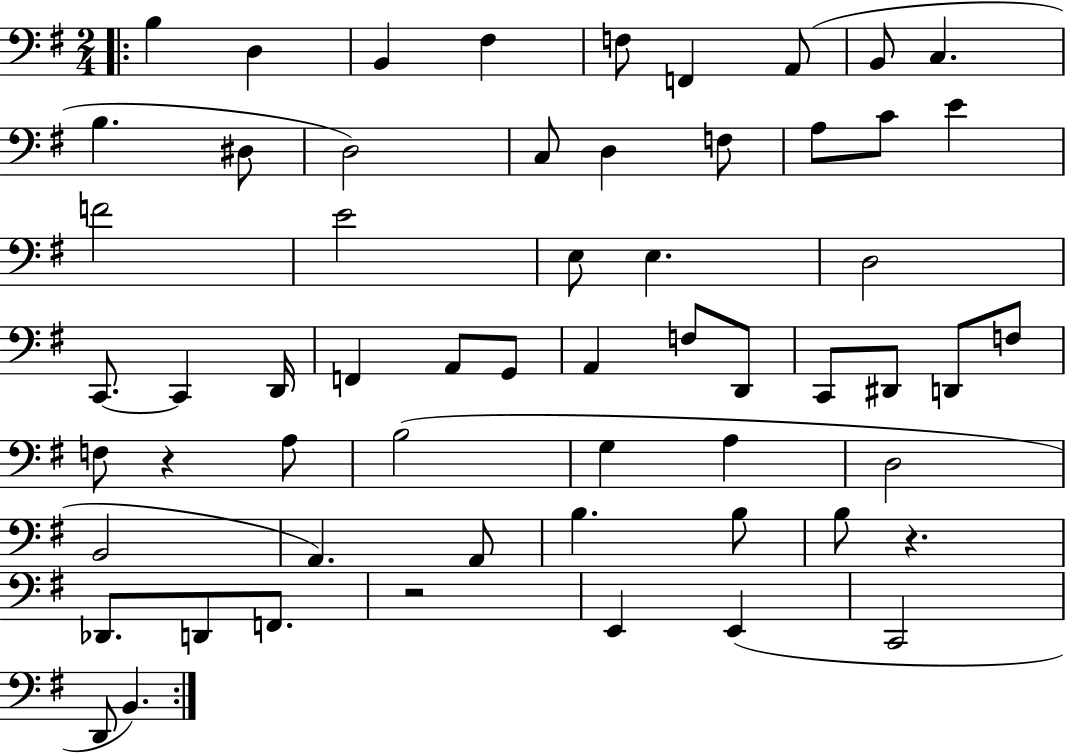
B3/q D3/q B2/q F#3/q F3/e F2/q A2/e B2/e C3/q. B3/q. D#3/e D3/h C3/e D3/q F3/e A3/e C4/e E4/q F4/h E4/h E3/e E3/q. D3/h C2/e. C2/q D2/s F2/q A2/e G2/e A2/q F3/e D2/e C2/e D#2/e D2/e F3/e F3/e R/q A3/e B3/h G3/q A3/q D3/h B2/h A2/q. A2/e B3/q. B3/e B3/e R/q. Db2/e. D2/e F2/e. R/h E2/q E2/q C2/h D2/e B2/q.